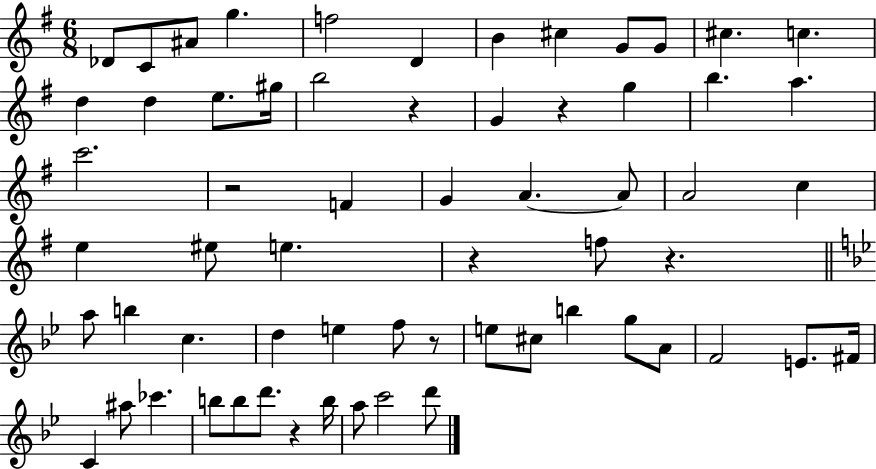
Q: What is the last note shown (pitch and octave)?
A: D6